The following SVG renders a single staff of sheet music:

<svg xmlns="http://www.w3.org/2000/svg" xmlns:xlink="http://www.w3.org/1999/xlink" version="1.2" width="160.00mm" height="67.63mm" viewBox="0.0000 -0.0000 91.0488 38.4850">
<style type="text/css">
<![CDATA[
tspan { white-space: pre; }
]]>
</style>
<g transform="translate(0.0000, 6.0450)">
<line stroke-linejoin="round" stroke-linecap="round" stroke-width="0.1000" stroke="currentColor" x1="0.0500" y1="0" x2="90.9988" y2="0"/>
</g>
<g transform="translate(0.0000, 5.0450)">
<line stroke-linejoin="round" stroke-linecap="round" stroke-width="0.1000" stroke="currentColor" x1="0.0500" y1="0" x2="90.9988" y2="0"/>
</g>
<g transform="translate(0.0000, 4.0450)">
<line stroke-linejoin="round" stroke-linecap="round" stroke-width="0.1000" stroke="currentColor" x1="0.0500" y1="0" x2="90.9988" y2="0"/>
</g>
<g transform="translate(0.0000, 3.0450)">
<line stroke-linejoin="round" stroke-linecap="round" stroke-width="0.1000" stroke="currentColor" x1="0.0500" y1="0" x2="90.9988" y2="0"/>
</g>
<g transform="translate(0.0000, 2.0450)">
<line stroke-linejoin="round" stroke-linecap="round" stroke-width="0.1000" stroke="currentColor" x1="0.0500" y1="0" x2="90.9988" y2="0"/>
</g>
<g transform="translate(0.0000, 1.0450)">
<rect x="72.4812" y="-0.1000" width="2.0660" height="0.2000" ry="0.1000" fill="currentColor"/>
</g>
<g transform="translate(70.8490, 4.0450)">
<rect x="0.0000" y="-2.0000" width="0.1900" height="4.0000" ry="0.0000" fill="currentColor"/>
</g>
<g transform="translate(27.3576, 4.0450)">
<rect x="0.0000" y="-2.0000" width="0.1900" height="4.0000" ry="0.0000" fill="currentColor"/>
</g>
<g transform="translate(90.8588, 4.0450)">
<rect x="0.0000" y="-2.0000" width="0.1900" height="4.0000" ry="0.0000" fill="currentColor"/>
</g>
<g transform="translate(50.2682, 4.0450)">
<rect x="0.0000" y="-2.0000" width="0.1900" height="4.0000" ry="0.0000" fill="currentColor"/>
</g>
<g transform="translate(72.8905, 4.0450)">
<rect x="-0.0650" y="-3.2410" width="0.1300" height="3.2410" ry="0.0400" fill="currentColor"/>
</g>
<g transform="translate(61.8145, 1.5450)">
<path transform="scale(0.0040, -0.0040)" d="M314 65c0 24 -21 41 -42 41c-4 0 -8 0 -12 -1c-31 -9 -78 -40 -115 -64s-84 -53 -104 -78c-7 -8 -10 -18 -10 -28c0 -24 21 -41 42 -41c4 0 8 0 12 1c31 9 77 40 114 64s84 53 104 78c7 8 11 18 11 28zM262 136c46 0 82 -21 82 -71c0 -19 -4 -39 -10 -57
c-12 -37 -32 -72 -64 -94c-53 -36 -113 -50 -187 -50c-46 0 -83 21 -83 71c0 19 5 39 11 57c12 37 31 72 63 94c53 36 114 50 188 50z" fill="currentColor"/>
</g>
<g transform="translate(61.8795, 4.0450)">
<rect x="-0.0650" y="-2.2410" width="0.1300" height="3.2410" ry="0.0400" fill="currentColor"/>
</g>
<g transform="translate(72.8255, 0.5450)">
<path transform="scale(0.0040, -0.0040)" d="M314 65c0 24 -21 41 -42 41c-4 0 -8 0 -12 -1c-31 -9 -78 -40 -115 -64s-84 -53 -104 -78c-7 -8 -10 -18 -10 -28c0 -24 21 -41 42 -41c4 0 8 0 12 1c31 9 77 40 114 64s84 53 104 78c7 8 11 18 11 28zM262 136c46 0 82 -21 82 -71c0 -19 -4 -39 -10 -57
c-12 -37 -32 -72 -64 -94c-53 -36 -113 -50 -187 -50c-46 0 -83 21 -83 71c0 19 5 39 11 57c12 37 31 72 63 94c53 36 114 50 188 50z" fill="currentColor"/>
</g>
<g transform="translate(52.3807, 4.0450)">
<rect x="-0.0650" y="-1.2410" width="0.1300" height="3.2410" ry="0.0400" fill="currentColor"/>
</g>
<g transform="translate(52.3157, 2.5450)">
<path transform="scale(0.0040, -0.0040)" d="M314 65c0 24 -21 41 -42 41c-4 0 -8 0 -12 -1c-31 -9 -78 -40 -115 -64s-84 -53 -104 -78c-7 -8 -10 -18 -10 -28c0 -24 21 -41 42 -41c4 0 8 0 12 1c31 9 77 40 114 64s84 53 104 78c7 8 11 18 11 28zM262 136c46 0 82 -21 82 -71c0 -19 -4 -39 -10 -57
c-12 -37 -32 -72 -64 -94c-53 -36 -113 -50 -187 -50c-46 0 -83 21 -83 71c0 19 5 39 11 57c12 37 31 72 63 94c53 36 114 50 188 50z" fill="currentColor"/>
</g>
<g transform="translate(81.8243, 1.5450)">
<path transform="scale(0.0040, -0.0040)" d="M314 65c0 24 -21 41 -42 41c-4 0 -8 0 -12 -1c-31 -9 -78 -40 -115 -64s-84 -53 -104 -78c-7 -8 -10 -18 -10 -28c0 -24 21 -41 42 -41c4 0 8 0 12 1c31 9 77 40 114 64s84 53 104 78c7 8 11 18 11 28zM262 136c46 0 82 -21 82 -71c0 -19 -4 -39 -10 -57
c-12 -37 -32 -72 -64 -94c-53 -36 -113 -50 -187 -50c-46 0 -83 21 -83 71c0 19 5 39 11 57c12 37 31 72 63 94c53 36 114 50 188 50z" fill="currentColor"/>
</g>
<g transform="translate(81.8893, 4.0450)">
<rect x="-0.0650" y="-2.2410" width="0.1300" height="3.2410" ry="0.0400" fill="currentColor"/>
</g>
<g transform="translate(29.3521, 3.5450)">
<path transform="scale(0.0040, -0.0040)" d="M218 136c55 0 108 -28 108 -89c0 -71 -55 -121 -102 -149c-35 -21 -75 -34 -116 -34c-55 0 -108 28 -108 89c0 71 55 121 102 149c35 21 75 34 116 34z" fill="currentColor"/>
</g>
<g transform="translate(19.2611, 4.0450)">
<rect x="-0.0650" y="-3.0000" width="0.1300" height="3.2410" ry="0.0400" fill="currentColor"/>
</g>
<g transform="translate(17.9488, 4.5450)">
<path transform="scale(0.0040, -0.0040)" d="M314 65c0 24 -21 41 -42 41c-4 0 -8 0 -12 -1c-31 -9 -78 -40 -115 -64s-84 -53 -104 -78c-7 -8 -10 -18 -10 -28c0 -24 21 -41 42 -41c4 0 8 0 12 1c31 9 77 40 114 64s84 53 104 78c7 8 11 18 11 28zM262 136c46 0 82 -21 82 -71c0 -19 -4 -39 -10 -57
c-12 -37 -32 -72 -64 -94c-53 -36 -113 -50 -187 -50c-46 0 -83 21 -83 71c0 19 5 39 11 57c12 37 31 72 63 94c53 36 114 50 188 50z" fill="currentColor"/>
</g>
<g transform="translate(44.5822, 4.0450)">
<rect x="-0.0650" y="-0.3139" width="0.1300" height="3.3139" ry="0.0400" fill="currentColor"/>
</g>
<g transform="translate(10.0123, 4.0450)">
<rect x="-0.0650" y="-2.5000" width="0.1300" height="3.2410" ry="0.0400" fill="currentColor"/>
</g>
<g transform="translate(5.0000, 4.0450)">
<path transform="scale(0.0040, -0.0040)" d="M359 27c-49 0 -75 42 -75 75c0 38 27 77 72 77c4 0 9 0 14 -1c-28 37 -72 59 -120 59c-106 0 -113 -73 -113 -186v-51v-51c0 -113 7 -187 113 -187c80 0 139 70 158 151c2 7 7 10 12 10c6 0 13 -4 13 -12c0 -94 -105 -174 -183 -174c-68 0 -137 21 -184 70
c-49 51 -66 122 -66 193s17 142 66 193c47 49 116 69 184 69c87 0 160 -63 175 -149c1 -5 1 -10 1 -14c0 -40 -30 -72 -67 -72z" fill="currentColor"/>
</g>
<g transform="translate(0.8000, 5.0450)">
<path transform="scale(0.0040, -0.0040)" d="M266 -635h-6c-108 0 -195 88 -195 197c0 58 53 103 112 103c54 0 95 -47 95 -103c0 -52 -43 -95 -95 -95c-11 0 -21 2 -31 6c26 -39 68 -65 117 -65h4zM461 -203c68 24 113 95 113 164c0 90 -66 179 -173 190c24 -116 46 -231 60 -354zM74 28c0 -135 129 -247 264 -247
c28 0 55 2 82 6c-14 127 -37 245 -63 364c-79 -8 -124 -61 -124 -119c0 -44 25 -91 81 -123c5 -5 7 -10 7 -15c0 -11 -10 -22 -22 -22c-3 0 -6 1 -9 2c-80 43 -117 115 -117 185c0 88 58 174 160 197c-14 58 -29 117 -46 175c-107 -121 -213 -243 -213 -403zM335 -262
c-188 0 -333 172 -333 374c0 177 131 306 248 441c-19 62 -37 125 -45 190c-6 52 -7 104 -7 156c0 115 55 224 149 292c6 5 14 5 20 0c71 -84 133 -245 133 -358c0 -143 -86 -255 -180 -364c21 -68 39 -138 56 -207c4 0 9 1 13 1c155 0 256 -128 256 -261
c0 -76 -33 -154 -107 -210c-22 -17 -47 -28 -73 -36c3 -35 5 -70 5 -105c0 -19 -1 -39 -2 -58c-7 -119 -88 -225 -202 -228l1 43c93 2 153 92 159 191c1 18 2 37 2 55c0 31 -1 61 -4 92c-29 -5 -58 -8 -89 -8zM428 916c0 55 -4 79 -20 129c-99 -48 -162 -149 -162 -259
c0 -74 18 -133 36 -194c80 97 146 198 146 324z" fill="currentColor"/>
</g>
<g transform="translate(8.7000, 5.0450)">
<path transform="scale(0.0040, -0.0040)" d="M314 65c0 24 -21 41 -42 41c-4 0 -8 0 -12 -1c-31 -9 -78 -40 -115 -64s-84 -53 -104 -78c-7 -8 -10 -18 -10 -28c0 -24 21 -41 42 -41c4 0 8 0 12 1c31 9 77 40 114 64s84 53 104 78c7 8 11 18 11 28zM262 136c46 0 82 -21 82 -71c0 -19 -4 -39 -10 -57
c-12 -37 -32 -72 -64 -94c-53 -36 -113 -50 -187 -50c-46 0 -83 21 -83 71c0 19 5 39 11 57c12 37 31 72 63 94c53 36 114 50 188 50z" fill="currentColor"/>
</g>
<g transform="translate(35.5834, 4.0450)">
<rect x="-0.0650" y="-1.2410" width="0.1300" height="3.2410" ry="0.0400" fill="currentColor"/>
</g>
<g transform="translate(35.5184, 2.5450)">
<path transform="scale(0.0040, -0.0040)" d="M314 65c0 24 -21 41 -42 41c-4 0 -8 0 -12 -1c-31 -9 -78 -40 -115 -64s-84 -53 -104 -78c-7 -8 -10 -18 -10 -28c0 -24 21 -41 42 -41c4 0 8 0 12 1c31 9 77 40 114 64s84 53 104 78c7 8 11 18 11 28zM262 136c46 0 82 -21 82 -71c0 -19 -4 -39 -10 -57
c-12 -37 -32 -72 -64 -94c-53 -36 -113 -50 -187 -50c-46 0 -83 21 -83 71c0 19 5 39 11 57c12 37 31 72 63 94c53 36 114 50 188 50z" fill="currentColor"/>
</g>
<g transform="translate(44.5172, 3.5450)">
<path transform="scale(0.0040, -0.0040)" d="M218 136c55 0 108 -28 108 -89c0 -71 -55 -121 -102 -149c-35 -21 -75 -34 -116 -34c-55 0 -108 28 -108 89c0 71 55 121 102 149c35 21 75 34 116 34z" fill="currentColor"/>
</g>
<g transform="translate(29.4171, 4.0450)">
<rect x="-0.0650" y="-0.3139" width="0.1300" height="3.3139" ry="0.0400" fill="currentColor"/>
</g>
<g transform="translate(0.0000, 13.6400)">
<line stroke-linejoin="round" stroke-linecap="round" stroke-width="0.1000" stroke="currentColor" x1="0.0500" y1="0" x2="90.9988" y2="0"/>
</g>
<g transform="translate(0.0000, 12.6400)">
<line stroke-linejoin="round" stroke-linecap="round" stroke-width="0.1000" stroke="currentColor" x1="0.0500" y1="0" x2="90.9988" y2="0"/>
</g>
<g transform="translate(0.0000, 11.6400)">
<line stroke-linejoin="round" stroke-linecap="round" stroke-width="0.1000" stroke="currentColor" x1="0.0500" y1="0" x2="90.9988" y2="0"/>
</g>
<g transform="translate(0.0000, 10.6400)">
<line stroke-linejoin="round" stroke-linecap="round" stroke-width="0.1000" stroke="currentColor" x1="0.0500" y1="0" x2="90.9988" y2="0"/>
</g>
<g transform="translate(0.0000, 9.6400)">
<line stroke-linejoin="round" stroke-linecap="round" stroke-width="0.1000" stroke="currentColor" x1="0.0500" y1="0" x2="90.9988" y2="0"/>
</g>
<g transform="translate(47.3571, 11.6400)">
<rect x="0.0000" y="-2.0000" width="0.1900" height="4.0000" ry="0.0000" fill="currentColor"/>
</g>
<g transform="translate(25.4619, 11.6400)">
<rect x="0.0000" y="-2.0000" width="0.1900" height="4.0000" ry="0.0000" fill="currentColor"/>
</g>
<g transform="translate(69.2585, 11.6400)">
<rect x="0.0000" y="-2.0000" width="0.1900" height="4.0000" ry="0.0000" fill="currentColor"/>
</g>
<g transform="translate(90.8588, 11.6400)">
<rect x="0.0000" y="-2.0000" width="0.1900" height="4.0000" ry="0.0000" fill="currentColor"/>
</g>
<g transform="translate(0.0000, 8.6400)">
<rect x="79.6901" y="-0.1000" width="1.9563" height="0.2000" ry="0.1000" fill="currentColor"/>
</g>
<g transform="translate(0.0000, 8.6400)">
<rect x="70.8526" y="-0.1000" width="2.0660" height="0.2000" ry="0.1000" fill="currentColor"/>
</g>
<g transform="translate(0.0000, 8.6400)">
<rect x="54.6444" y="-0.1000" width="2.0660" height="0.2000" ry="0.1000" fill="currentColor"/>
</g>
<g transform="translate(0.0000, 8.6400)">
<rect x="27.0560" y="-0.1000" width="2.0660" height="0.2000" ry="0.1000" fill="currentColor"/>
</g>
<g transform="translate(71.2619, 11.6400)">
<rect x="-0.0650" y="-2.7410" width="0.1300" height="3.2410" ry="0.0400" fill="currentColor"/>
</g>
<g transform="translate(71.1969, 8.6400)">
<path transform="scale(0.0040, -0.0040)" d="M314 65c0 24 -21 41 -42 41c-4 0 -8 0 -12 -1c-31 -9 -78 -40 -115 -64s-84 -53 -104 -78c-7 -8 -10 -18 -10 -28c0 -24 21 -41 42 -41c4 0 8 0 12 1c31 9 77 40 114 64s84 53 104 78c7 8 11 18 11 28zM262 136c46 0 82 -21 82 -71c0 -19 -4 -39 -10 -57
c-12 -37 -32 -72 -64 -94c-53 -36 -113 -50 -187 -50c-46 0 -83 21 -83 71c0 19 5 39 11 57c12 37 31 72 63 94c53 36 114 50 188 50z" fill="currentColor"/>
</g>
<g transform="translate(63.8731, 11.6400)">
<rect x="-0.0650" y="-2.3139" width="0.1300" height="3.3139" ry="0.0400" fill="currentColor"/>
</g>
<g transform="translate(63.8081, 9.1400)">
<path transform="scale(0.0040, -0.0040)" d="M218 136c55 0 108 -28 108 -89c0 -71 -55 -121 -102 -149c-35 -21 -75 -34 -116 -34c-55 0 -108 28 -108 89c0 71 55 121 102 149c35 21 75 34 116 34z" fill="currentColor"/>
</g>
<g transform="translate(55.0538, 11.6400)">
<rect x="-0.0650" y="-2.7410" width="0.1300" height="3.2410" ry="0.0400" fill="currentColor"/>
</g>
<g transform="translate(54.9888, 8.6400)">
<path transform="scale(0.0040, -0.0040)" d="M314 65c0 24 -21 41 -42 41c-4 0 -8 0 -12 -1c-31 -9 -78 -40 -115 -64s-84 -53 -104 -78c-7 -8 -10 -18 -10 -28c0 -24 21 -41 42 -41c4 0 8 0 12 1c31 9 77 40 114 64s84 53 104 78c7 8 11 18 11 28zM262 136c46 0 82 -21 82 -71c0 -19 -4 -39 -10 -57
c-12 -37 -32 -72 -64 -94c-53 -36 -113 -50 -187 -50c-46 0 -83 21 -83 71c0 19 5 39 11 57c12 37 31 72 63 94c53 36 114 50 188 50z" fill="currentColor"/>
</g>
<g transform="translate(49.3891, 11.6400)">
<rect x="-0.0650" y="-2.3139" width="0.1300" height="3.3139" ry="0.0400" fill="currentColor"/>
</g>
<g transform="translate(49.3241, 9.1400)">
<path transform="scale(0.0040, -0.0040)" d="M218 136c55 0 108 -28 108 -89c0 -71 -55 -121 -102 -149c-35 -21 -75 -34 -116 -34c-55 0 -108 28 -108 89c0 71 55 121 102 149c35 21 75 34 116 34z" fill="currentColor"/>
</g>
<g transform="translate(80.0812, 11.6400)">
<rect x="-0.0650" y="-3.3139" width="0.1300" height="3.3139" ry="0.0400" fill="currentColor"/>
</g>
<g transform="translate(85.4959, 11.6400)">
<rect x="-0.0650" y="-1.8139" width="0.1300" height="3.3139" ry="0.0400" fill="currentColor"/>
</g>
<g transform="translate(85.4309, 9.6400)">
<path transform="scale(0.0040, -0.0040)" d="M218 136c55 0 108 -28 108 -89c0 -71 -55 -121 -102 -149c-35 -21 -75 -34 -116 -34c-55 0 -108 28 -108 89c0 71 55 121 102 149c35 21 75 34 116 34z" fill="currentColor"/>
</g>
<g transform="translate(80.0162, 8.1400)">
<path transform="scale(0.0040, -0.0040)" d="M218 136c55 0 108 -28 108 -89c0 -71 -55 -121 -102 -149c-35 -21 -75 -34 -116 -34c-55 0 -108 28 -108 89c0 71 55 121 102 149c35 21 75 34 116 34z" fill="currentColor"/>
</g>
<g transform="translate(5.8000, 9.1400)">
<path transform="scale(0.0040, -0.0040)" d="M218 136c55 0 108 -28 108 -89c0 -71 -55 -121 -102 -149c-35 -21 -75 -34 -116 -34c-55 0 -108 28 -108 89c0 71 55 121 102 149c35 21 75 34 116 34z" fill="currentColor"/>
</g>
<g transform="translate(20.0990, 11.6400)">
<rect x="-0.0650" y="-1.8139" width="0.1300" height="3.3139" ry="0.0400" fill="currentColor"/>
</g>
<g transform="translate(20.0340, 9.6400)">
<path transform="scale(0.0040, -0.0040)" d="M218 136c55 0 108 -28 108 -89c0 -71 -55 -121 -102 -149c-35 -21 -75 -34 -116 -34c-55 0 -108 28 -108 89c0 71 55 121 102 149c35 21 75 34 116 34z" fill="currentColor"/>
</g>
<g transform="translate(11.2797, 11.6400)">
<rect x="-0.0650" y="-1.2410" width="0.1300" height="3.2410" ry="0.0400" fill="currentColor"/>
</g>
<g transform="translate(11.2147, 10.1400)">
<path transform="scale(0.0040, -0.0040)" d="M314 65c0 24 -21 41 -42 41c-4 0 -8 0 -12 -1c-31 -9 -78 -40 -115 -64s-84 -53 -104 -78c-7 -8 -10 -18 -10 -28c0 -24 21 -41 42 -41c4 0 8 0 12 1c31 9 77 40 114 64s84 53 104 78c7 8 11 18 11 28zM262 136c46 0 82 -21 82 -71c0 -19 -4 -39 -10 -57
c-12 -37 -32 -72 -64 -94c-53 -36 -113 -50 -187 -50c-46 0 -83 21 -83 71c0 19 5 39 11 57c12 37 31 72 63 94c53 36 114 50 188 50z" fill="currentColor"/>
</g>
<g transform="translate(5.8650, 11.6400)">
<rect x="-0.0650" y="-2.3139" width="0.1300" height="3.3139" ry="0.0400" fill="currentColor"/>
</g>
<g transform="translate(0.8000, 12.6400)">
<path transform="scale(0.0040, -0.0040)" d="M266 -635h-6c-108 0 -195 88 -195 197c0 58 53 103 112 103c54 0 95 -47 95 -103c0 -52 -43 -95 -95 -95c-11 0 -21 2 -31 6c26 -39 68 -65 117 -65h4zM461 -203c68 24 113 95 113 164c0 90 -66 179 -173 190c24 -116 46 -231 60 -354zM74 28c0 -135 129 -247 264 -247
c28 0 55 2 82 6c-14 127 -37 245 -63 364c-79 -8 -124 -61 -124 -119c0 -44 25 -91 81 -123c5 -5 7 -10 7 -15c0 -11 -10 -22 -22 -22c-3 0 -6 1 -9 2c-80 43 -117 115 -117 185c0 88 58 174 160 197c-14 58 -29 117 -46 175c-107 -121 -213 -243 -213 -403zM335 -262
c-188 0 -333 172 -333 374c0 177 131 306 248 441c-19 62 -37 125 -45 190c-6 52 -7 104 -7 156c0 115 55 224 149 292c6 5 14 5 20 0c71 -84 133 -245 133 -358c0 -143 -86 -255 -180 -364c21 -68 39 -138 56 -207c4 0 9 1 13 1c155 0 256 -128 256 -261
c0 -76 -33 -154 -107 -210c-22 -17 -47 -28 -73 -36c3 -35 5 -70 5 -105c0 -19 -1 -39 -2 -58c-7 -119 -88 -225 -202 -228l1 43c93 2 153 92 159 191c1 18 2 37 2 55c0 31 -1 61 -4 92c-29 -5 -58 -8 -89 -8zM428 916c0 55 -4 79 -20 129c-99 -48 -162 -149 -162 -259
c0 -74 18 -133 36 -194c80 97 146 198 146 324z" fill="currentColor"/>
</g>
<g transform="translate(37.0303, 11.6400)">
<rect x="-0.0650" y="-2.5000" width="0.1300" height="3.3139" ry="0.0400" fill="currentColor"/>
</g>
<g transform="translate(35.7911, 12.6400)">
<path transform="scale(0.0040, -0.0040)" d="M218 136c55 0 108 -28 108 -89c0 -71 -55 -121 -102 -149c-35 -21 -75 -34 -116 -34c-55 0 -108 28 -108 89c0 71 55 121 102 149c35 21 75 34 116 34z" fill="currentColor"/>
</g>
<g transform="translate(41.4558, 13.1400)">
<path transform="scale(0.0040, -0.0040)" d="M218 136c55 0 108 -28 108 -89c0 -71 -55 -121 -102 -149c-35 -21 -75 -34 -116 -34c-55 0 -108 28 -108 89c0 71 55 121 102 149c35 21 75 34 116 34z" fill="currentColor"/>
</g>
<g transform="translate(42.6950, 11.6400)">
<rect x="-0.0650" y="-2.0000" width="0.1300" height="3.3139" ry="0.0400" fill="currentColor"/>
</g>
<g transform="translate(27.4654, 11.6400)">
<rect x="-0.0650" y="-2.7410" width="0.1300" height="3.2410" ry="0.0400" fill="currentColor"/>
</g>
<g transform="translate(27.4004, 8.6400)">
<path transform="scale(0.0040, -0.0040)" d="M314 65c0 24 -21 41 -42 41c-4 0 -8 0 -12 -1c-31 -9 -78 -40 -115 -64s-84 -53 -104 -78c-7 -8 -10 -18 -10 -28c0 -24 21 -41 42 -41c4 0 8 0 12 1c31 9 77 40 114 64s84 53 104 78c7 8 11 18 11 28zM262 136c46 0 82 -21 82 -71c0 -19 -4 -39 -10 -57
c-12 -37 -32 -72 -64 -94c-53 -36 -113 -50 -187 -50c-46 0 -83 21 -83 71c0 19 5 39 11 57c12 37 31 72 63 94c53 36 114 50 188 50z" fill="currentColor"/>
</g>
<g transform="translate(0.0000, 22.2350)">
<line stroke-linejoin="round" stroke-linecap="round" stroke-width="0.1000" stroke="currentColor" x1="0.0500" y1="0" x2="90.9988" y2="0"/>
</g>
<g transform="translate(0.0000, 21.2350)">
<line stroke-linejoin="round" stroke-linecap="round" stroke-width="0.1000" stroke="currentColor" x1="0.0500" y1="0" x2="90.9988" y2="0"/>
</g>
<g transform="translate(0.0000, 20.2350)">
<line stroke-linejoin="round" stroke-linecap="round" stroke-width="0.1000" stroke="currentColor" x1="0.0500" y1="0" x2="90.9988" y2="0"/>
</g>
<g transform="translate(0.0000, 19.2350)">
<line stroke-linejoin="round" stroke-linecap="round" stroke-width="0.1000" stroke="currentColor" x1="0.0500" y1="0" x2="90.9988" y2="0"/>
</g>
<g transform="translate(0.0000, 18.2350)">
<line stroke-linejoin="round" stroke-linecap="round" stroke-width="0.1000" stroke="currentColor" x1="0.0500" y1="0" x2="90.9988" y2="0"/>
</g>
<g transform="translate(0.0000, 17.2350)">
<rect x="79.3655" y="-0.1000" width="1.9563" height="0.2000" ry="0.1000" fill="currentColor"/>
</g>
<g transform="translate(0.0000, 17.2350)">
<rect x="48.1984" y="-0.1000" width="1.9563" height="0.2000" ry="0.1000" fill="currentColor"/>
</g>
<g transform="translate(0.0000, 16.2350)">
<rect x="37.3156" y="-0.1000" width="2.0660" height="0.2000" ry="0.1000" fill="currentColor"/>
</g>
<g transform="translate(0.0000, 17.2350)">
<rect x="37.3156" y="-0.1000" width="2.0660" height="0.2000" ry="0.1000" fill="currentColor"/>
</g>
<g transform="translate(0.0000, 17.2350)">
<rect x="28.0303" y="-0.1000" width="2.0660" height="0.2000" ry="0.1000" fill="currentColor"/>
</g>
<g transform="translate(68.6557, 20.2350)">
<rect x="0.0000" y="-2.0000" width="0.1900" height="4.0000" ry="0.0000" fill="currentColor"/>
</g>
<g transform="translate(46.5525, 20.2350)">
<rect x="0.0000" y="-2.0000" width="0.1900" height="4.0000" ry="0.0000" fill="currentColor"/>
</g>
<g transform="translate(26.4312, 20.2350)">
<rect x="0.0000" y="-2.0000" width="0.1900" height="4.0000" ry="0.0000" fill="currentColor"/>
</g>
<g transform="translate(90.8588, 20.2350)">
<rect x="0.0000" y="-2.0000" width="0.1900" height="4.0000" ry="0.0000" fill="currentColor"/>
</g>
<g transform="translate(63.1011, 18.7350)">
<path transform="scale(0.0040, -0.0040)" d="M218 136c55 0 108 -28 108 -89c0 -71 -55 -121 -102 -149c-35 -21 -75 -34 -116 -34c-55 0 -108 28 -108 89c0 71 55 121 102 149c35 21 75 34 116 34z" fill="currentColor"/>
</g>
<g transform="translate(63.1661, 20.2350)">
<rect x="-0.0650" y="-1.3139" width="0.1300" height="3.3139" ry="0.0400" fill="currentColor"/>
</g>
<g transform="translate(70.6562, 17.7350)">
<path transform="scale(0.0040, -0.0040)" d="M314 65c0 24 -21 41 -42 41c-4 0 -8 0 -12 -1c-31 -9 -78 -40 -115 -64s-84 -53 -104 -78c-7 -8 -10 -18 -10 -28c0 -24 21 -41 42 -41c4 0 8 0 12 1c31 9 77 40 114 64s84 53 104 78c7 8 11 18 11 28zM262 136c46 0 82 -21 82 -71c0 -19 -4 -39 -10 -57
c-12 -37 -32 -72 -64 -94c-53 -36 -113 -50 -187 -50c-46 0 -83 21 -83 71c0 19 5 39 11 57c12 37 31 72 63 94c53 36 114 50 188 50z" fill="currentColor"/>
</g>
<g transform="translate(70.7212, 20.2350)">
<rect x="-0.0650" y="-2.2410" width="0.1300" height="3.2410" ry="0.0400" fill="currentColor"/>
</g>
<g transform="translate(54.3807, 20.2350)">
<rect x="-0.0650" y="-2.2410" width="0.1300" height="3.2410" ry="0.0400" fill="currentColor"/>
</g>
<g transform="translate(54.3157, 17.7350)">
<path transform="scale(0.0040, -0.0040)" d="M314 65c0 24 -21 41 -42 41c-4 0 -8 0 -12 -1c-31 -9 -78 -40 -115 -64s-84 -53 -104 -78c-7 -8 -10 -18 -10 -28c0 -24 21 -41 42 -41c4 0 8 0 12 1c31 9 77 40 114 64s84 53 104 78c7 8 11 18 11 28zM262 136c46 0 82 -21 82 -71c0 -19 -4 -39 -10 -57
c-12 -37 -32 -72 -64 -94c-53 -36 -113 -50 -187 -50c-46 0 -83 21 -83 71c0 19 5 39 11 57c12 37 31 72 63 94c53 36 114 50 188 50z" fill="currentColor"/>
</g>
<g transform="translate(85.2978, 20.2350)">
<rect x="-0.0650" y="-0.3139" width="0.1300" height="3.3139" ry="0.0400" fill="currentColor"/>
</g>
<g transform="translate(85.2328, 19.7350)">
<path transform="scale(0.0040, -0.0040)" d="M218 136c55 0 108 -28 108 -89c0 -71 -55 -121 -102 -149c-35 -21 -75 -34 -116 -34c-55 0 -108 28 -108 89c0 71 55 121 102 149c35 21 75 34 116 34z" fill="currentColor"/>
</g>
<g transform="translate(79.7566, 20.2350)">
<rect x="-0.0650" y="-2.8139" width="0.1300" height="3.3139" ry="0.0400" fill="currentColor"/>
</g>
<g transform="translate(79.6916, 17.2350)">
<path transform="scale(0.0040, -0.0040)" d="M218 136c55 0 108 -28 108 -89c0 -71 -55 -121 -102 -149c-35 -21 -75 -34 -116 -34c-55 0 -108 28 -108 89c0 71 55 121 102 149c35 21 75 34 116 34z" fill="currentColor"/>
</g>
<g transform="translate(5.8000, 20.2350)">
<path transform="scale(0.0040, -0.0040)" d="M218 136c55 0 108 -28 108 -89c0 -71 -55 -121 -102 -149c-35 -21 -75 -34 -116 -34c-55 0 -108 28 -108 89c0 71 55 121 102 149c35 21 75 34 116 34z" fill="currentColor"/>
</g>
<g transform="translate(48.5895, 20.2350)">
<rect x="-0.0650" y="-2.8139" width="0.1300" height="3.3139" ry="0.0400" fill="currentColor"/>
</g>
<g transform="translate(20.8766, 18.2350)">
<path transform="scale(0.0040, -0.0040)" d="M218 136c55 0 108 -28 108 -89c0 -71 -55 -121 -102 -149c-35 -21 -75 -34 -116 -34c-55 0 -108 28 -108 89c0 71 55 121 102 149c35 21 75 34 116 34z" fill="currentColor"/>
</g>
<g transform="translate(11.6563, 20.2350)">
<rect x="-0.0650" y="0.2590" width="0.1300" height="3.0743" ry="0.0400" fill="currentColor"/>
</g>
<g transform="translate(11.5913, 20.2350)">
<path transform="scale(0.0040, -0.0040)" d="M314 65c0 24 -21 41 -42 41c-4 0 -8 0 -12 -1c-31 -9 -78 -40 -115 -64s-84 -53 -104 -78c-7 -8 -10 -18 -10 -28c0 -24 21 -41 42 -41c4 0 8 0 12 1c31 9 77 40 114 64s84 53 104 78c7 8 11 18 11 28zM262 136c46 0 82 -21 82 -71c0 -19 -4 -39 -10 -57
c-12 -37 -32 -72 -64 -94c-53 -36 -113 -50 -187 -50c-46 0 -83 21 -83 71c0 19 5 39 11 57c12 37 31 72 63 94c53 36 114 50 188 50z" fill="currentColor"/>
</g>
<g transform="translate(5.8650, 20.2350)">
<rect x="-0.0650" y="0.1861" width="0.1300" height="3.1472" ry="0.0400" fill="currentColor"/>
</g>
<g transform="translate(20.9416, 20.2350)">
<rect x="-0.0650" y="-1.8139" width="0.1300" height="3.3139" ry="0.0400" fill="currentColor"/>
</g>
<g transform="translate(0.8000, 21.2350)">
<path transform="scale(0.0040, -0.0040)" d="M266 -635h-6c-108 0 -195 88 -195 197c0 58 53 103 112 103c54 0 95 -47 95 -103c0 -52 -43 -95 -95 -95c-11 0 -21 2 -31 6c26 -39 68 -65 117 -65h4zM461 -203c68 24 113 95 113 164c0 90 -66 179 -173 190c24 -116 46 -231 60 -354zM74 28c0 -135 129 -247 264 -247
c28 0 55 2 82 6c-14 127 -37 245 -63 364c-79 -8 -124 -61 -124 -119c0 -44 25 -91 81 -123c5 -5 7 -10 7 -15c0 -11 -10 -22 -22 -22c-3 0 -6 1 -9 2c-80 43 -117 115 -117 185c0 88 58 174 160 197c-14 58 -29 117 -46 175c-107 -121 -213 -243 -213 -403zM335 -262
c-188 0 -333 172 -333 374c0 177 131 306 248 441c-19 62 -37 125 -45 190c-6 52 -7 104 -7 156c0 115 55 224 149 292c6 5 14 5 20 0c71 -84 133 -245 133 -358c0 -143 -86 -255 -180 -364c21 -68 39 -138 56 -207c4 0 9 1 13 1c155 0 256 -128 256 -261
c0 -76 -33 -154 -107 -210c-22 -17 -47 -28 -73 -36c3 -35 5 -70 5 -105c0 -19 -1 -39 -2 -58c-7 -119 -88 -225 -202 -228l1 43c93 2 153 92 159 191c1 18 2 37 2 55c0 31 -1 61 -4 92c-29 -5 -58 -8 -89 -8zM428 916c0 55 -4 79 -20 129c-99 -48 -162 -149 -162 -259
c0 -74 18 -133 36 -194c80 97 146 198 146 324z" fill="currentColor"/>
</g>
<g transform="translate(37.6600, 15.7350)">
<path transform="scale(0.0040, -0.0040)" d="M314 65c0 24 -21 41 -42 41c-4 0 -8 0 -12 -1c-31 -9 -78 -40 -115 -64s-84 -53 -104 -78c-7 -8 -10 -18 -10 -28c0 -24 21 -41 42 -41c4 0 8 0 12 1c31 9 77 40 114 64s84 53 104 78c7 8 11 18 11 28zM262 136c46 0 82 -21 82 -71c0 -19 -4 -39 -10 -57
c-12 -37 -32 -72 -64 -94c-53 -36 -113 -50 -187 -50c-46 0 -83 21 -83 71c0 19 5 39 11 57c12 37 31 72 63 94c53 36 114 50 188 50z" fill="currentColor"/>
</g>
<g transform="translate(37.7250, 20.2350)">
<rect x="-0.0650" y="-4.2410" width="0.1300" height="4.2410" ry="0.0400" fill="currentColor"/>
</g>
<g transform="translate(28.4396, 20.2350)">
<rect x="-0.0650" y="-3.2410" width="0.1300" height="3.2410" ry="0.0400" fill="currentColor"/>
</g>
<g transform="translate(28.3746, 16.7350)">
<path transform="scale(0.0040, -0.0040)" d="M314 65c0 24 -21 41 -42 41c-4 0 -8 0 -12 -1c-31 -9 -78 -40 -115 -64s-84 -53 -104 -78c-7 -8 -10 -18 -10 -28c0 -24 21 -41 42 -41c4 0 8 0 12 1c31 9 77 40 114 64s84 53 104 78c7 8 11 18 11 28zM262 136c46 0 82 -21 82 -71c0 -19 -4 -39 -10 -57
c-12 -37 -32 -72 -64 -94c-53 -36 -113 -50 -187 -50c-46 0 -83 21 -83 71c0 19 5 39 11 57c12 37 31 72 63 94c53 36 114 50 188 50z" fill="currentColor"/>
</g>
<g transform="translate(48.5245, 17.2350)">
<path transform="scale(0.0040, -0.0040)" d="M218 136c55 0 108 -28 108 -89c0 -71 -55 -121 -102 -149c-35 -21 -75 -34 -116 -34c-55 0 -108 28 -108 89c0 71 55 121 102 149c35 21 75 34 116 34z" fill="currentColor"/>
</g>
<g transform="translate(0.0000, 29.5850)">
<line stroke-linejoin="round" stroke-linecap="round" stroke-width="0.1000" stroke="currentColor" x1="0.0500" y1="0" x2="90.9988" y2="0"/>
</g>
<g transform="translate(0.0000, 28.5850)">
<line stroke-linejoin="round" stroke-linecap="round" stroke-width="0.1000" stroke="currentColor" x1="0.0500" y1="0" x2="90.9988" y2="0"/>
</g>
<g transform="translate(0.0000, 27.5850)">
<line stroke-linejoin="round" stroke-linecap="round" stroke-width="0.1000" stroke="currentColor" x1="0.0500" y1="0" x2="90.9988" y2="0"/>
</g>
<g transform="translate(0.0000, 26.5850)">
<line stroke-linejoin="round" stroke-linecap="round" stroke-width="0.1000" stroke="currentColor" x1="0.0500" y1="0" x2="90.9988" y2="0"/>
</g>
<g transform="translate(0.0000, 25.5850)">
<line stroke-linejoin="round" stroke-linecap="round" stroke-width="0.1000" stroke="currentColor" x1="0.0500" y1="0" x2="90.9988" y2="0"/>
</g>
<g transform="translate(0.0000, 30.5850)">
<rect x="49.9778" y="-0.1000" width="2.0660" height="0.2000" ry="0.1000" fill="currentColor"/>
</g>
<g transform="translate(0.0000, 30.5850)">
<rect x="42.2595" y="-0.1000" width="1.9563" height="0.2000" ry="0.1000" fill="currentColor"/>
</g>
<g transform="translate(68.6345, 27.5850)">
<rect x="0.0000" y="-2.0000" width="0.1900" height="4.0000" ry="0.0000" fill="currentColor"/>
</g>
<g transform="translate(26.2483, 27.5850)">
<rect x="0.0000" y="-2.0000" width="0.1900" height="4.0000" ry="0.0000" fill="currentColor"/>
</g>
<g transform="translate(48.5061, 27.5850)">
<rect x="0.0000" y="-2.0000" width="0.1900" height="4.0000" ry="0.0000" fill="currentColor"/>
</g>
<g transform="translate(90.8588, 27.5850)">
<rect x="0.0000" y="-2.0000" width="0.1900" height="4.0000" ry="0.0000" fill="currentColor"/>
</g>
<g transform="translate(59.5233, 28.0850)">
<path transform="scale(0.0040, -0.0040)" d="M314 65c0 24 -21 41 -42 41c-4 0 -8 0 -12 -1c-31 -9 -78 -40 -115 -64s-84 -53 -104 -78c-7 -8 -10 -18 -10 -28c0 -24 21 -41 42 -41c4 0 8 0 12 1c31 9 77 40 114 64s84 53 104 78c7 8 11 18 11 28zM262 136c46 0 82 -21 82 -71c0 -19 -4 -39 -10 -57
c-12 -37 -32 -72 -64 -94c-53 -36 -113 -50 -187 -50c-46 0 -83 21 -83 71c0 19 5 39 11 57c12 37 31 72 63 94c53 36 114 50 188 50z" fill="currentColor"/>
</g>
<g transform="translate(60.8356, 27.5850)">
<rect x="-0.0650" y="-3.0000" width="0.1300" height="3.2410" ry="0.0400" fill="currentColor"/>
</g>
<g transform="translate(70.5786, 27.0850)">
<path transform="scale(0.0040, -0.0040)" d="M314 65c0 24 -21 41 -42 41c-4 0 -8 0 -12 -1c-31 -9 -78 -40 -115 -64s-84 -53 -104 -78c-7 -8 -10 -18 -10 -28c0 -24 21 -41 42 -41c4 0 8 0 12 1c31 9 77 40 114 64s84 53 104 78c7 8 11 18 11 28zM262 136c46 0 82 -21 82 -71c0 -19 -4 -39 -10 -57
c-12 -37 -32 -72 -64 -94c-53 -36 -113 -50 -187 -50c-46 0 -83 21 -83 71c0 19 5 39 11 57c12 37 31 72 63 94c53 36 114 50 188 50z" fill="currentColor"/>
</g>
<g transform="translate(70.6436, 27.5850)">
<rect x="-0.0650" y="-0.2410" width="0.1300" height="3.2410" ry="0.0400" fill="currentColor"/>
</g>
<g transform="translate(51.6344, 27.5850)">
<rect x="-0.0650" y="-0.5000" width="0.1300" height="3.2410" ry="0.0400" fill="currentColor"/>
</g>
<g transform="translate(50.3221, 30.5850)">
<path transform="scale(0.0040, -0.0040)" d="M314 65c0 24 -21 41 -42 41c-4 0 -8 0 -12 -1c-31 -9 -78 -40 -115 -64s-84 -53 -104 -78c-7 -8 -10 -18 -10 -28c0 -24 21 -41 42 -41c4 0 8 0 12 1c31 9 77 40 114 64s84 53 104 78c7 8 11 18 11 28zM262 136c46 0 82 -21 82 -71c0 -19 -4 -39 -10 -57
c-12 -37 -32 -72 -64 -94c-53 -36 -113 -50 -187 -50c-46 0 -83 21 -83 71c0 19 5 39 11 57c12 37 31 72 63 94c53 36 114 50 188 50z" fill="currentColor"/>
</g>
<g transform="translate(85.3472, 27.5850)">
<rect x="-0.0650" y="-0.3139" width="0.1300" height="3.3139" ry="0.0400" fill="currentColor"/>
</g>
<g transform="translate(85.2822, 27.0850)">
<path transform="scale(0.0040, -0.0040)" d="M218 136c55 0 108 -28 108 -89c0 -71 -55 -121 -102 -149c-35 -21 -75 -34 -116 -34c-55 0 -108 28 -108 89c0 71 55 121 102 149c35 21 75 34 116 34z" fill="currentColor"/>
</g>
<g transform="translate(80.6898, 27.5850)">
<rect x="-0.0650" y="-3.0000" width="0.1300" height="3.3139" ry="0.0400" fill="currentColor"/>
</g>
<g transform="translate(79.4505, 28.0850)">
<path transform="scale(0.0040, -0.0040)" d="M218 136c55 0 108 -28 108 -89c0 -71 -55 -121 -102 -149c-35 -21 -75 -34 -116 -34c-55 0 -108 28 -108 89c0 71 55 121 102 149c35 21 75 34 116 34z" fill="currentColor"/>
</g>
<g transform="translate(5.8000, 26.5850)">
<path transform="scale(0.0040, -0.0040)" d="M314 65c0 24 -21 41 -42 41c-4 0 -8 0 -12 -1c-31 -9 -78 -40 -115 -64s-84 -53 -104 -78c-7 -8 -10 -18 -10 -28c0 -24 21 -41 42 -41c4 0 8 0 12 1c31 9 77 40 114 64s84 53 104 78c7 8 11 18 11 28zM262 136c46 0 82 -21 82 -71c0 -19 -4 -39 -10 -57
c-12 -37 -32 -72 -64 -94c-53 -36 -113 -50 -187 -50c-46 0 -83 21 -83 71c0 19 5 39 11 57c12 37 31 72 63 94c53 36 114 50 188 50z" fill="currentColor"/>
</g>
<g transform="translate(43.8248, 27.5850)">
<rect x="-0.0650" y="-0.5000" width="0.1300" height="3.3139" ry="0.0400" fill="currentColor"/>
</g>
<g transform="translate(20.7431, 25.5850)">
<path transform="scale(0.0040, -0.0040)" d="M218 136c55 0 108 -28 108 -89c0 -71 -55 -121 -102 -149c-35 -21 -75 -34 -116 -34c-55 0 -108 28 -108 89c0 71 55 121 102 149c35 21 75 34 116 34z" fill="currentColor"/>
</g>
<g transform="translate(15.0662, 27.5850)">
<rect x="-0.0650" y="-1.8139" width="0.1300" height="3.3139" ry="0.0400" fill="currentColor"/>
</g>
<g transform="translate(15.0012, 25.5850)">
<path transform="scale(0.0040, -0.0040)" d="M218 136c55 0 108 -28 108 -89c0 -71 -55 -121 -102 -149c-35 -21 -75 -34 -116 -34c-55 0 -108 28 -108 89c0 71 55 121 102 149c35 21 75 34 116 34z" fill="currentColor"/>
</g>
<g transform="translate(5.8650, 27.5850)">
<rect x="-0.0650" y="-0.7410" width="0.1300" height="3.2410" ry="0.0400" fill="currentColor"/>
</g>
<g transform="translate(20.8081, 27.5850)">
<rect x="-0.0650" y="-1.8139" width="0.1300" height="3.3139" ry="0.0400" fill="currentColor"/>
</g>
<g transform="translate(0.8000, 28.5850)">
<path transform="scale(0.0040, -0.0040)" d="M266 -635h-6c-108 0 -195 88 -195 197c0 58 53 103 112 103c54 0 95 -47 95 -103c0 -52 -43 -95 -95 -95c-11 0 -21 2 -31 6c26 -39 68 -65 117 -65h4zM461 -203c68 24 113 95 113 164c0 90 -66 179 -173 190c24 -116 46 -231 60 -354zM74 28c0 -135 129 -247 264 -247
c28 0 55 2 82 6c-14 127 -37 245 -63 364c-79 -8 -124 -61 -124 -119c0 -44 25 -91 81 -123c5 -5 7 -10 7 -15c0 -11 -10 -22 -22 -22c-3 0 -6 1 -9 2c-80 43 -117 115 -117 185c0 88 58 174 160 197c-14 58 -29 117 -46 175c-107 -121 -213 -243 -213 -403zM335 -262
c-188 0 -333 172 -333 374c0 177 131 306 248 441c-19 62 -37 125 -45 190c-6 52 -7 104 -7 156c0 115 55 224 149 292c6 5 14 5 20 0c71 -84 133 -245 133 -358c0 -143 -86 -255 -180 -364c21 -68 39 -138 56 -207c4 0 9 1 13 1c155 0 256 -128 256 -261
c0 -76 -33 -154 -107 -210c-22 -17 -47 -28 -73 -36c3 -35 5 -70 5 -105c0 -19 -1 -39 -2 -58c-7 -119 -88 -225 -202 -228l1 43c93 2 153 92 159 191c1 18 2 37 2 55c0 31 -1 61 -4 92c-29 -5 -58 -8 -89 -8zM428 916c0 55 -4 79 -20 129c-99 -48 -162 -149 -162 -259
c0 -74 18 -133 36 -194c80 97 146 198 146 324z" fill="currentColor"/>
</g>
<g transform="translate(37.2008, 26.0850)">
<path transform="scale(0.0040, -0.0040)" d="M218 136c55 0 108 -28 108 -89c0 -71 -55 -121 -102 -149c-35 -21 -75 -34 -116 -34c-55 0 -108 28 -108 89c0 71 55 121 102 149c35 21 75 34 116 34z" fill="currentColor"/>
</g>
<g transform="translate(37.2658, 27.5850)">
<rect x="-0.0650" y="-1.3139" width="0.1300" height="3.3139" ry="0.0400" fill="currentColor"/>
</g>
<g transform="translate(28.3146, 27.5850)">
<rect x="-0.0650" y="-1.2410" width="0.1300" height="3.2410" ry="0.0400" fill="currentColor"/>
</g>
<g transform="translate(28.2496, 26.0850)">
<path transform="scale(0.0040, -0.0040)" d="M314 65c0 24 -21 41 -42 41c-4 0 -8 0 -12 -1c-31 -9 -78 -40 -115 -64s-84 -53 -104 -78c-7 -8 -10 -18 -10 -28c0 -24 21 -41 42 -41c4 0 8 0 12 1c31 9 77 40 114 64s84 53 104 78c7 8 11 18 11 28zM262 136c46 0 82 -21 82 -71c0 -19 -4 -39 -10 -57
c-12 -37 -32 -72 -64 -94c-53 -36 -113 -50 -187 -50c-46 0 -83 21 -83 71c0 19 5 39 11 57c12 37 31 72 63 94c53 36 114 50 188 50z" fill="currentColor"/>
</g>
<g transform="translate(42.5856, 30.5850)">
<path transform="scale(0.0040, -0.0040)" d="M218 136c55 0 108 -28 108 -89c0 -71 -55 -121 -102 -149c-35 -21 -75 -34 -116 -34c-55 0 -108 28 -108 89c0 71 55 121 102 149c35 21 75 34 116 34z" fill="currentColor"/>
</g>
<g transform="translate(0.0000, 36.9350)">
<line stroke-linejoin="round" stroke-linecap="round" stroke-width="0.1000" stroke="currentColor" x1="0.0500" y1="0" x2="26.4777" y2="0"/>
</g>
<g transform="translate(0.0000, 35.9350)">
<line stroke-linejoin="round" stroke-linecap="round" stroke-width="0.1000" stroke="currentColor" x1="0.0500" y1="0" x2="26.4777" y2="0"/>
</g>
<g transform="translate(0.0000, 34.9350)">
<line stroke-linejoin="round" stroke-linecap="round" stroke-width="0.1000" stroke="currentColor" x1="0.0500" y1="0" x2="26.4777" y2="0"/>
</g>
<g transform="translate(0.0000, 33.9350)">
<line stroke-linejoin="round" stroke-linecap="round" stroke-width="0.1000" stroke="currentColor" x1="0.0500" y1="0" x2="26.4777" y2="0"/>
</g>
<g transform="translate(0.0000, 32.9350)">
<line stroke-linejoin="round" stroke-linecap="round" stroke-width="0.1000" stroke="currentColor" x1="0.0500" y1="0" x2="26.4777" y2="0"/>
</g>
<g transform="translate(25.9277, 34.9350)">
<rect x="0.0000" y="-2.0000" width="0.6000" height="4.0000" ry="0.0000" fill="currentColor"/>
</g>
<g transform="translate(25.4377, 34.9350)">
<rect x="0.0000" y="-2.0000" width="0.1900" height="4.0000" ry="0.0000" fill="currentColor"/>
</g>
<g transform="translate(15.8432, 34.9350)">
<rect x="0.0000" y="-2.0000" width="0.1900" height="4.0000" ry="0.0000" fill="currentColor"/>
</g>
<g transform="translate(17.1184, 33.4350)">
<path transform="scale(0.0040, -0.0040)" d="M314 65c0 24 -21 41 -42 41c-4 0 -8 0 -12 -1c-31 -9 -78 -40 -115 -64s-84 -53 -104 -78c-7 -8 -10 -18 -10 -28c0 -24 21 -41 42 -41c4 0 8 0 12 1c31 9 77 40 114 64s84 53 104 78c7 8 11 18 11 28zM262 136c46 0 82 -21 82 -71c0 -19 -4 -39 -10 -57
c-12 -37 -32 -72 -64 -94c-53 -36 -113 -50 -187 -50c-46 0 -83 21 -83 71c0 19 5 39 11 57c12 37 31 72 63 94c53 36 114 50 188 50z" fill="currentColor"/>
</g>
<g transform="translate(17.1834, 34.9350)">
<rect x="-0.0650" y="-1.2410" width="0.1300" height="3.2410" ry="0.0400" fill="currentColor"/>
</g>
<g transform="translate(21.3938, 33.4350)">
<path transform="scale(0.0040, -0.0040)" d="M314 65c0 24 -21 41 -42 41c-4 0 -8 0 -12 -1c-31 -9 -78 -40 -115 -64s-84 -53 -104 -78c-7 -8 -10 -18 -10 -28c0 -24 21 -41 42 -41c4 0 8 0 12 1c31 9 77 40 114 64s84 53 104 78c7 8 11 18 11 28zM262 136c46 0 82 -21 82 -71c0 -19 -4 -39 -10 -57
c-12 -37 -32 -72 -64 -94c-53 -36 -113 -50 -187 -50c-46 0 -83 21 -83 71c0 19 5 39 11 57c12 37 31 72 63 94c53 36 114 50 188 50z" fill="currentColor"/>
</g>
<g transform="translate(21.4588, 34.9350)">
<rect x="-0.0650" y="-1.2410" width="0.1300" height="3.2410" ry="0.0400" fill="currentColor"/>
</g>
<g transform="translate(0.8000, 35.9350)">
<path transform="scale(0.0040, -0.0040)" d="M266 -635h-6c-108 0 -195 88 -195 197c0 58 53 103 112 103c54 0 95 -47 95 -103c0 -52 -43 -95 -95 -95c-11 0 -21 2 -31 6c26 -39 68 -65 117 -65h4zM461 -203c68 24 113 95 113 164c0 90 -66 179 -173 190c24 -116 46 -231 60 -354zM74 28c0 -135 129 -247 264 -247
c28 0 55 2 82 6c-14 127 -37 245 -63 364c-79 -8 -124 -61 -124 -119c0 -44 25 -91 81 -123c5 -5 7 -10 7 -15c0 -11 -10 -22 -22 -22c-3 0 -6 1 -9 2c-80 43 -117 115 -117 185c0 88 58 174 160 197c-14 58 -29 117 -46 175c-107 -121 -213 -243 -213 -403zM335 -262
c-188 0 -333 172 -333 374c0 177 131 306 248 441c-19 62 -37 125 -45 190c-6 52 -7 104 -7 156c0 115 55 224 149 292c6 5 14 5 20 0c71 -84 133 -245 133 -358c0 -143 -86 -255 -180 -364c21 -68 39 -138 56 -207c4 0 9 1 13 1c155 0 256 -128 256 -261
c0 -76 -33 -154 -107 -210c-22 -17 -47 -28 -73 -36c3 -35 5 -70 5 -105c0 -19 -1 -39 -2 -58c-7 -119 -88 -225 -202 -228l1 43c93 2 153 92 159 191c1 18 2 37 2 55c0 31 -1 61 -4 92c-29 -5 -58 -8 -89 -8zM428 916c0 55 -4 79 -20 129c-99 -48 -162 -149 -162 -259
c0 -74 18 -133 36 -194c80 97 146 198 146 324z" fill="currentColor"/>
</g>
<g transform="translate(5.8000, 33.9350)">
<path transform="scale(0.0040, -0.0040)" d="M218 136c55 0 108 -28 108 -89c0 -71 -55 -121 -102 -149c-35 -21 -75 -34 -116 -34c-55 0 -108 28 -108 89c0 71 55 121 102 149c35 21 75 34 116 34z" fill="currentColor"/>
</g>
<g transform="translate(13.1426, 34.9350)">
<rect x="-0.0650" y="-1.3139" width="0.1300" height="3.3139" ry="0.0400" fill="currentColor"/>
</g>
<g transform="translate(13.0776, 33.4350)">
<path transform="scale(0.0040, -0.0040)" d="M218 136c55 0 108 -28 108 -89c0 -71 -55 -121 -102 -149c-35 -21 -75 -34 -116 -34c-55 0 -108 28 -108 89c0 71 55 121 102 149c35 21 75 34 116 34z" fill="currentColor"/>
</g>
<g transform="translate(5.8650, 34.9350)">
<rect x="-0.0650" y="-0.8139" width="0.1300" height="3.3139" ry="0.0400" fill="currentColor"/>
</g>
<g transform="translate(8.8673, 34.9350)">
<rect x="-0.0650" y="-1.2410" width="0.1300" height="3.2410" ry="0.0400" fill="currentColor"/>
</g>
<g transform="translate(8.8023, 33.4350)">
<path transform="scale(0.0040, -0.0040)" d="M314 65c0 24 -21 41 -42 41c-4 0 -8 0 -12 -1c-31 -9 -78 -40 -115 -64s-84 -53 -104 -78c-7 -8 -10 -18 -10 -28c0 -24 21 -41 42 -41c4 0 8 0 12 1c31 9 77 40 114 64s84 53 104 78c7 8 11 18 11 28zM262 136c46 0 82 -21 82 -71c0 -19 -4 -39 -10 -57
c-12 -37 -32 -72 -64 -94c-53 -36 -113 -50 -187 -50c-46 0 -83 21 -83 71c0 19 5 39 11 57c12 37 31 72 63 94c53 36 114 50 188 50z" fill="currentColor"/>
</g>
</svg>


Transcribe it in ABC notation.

X:1
T:
M:C
L:1/8
K:C
G4 A4 | c2 e4 c2 | e4 g4 | b4 g4 |
g2 e4 f2 | a4 G2 F2 | g2 a4 g2 | a4 b2 f2 |
B2 B4 f2 | b4 d'4 | a2 g4 e2 | g4 a2 c2 |
d4 f2 f2 | e4 e2 C2 | C4 A4 | c4 A2 c2 |
d2 e4 e2 | e4 e4 |]